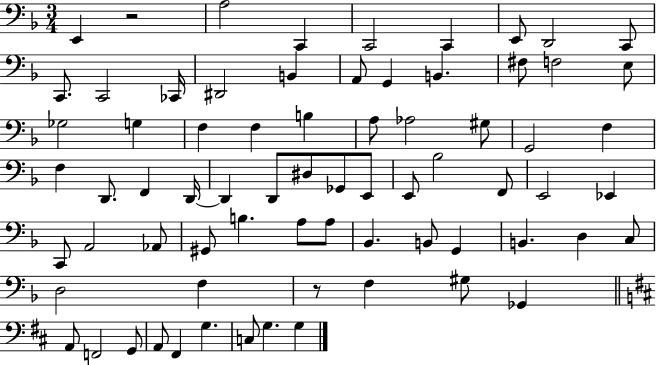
E2/q R/h A3/h C2/q C2/h C2/q E2/e D2/h C2/e C2/e. C2/h Cb2/s D#2/h B2/q A2/e G2/q B2/q. F#3/e F3/h E3/e Gb3/h G3/q F3/q F3/q B3/q A3/e Ab3/h G#3/e G2/h F3/q F3/q D2/e. F2/q D2/s D2/q D2/e D#3/e Gb2/e E2/e E2/e Bb3/h F2/e E2/h Eb2/q C2/e A2/h Ab2/e G#2/e B3/q. A3/e A3/e Bb2/q. B2/e G2/q B2/q. D3/q C3/e D3/h F3/q R/e F3/q G#3/e Gb2/q A2/e F2/h G2/e A2/e F#2/q G3/q. C3/e G3/q. G3/q